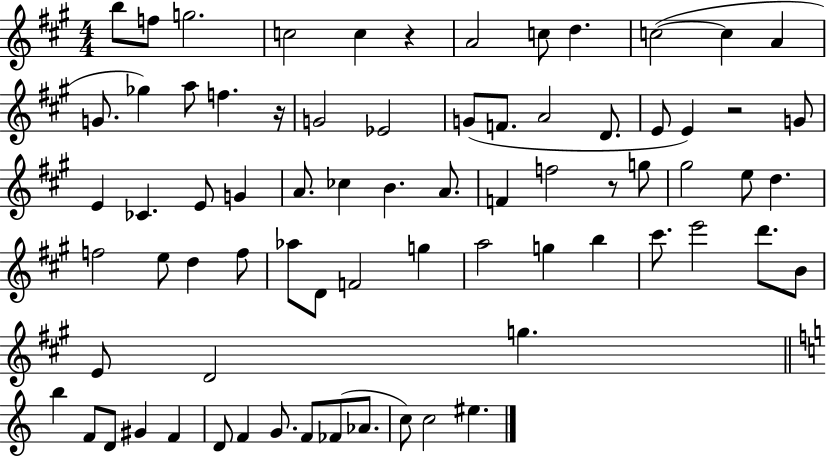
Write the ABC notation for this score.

X:1
T:
M:4/4
L:1/8
K:A
b =f =g6 | =c4 =c2 z2 | A4 =c d3 | (=c4- =c2 A2 |
=G3/2 _g2) a =f3 z/2 | =G4 _E4 | (=G =F3/2 A4 D3/2 | E E2) z4 =G |
E2 _C3 E =G2 | A3/2 _c2 B3 A3/2 | =F2 =f4 z =g | g4 e d3 |
=f4 e d2 =f | _a D =F4 =g2 | a4 =g2 b2 | c'3/2 e'4 d'3/2 B |
E D4 =g3 ||
K:C
b2 F D ^G2 F2 | D F2 G3/2 F (_F _A3/2 | c) c4 ^e3 |]